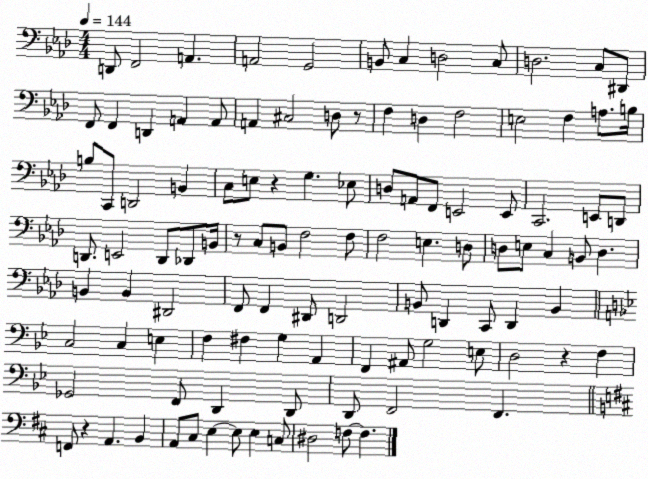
X:1
T:
M:4/4
L:1/8
Q:1/4=144
K:Ab clef=bass
=D,, F,,4 =A,,3 | =A,,4 G,,4 | =B,, C,2 =D,4 C, | =D,6 C, ^D,, |
F,, F,,2 =D,,2 =A,,2 =A,, | =A,,2 ^C,4 =D, z | F,2 =D,2 F,4 | =E,4 F,2 =A,3/2 =B,/2 |
=B, C,, =D,,4 =B,,2 | C, =E, z2 G,3 _E, | =D, =A,, F,, =E,,4 =E,, | C,,6 =E,, =D,, |
=D,,3/2 =E,,4 =D,, _D,, =B,,/2 | z C, =B,, F,4 F, | F,4 =E,3 =D, | =D, =E, C,2 =B,, =D,3 |
=B,,2 =B,,2 ^D,,4 | F,, F,,2 ^D,, =D,,4 | =B,, =D,,2 C,, =D,,2 =B,,2 ||
K:Bb clef=bass
C,4 C,2 =E,2 | F,2 ^F,2 G,2 A,,2 | F,,2 ^A,, G,4 =E, | D,4 z2 F,2 |
_G,,4 F,, D,,2 D,, | D,, F,,4 F,,3 ||
K:D clef=bass
=F,, z2 A,,3 B,,2 | A,, C, E,2- E, E,2 =C, | ^D,4 =F,- =F,3 |]